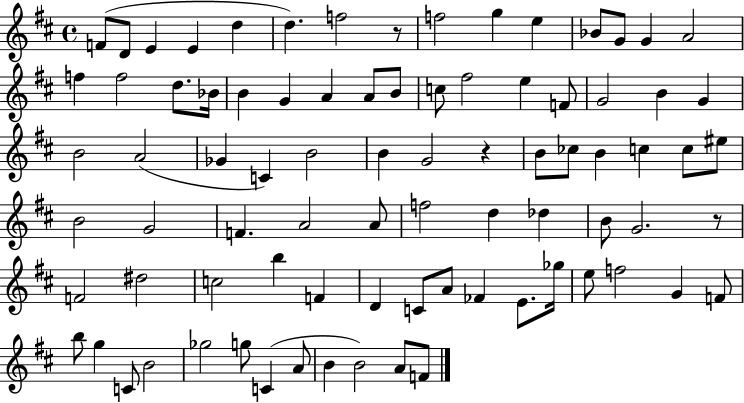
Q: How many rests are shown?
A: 3